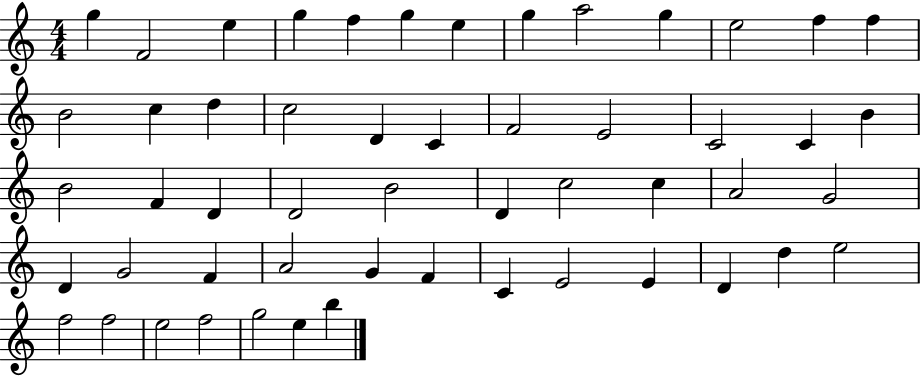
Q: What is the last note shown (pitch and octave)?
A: B5